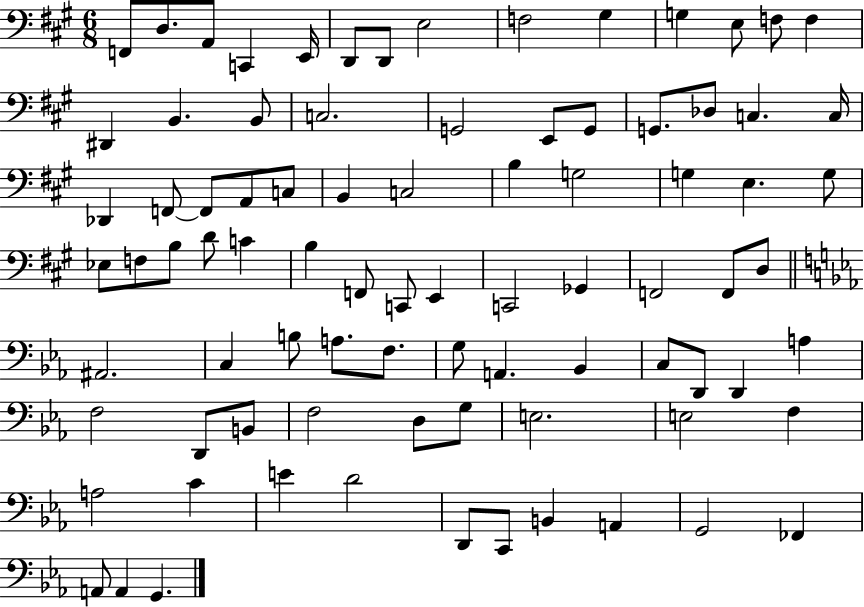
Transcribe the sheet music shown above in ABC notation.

X:1
T:
M:6/8
L:1/8
K:A clef=bass
=F,, D,3/2 A,, =C,,2 E,,/2 | D,, D,, E,4 | =F,4 G,2 | =G,2 E, =F, =F,2 |
^D,,2 B,,3 B,, | =C,6 | =G,,4 E,, =G,, | =G,,3/2 _D, =C,3 =C,/2 |
_D,,2 =F,,- =F,, A,, =C, | B,,2 =C,4 | B,2 =G,4 | =G,2 E,3 =G, |
_E, =F, B, D =C2 | B,2 =F,, =C,, E,,2 | =C,,4 _G,,2 | =F,,4 =F,, D, ||
K:Cm clef=bass
^A,,6 | C,2 =B, =A,3/2 F,3/2 | G, =A,,3 B,,2 | C, D,, D,,2 =A,2 |
F,4 D,, =B,, | F,4 D, G, | =E,6 | =E,4 F,2 |
=A,4 C2 | =E2 D4 | D,, C,, =B,,2 =A,,2 | G,,4 _F,,2 |
=A,, =A,,2 G,,3 |]